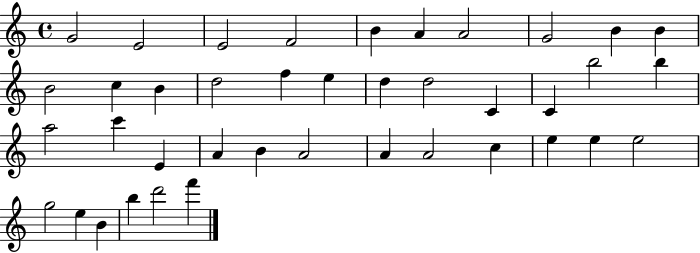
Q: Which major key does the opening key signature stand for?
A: C major